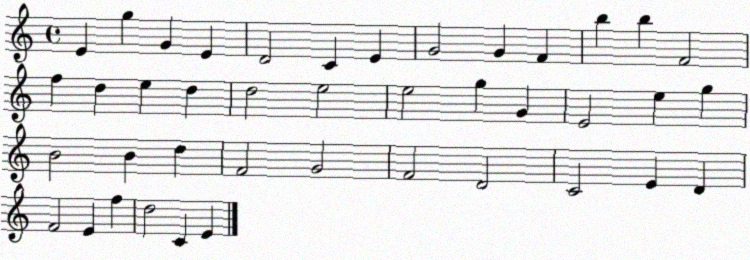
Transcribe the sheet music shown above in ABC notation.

X:1
T:
M:C
L:1/8
K:C
E2 g2 G2 E2 | D4 C2 E2 | G4 G2 F2 | b2 b2 F4 |
f2 d2 e2 d2 | d4 e4 | e4 g2 G2 | E4 e2 g2 |
B4 B2 d2 | F4 G4 | F4 D4 | C4 E2 D2 |
F4 E2 f2 | d4 C2 E2 |]